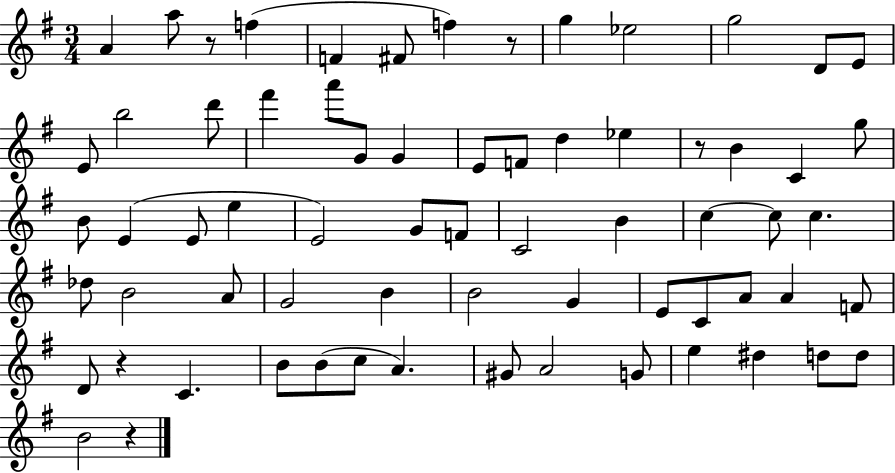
A4/q A5/e R/e F5/q F4/q F#4/e F5/q R/e G5/q Eb5/h G5/h D4/e E4/e E4/e B5/h D6/e F#6/q A6/e G4/e G4/q E4/e F4/e D5/q Eb5/q R/e B4/q C4/q G5/e B4/e E4/q E4/e E5/q E4/h G4/e F4/e C4/h B4/q C5/q C5/e C5/q. Db5/e B4/h A4/e G4/h B4/q B4/h G4/q E4/e C4/e A4/e A4/q F4/e D4/e R/q C4/q. B4/e B4/e C5/e A4/q. G#4/e A4/h G4/e E5/q D#5/q D5/e D5/e B4/h R/q